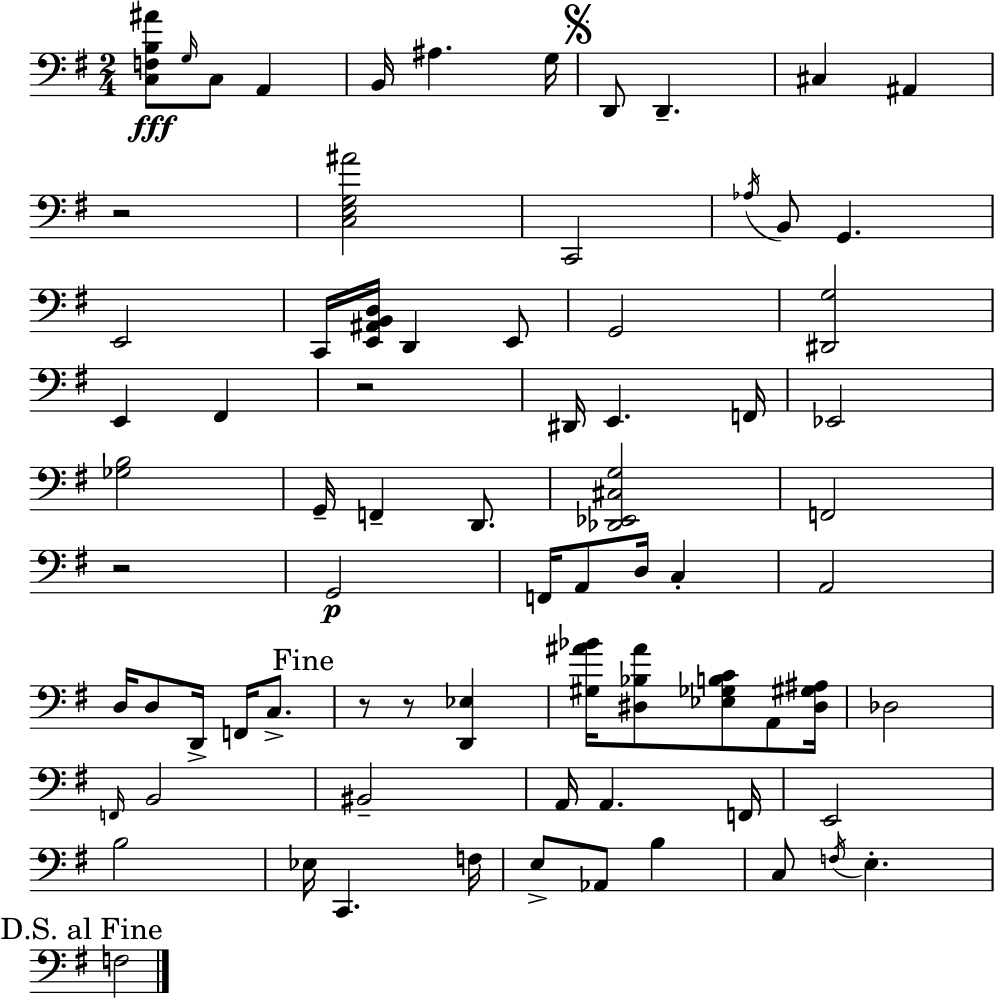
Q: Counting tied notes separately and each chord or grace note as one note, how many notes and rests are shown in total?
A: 76